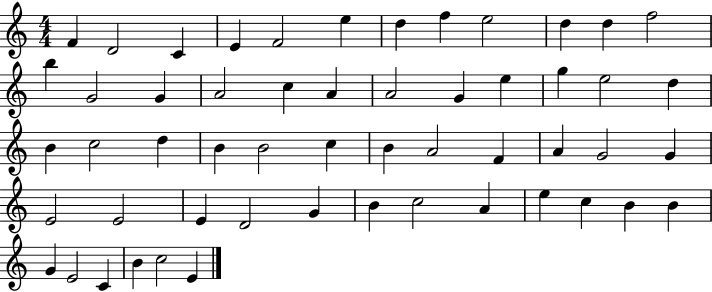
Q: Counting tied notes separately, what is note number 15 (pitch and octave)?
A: G4